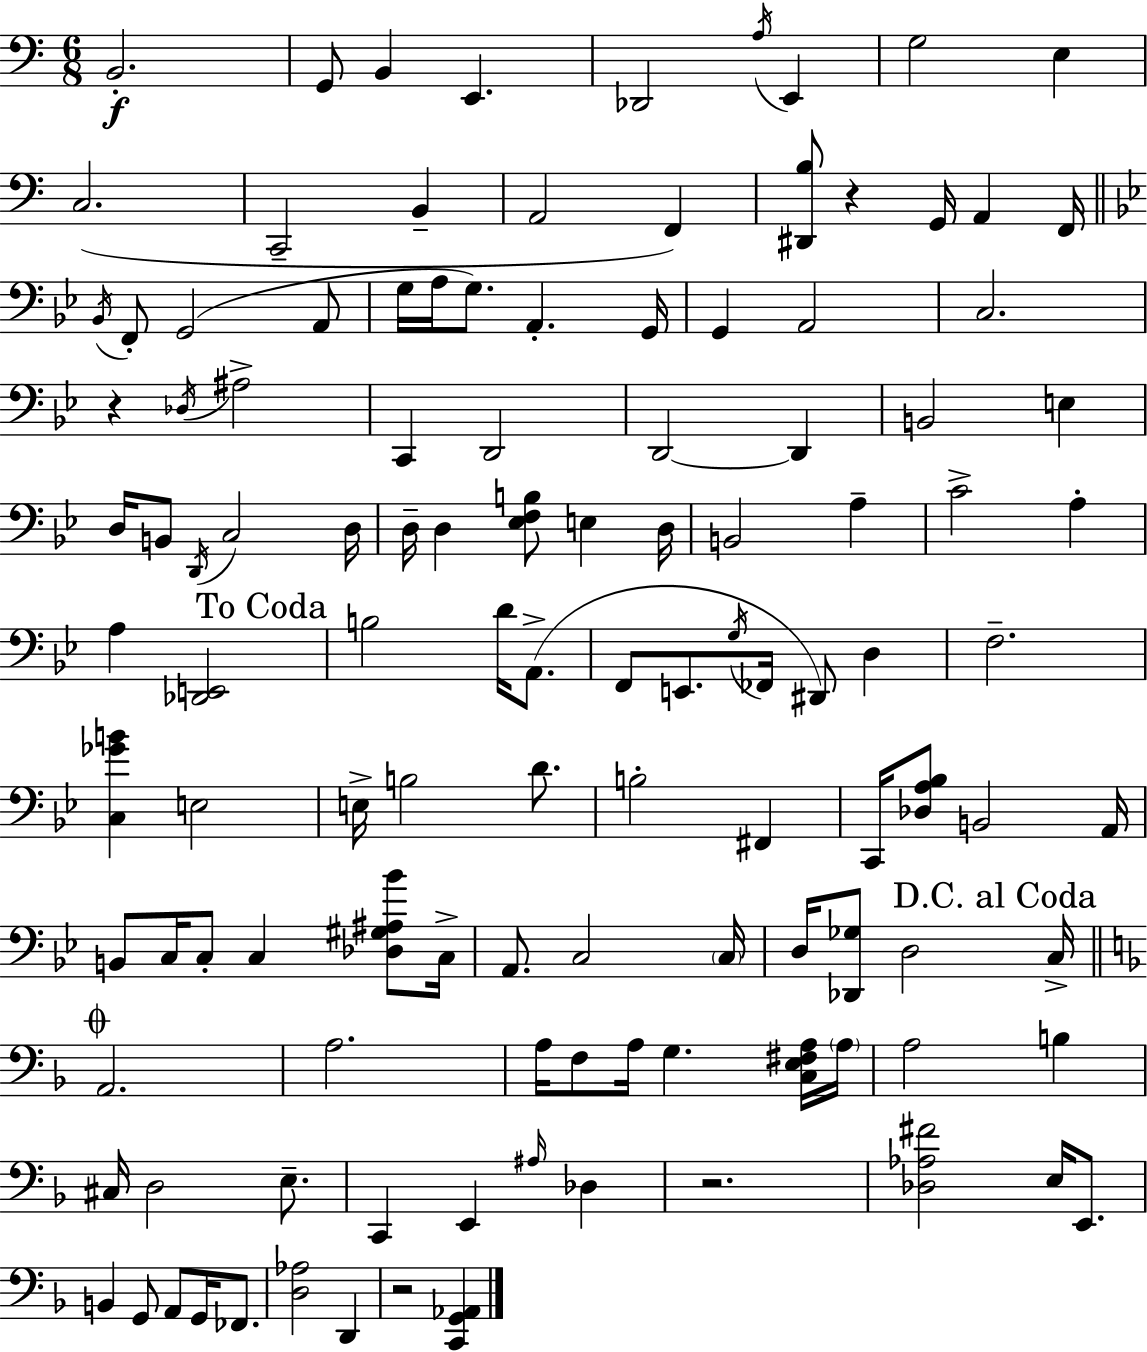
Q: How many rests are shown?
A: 4